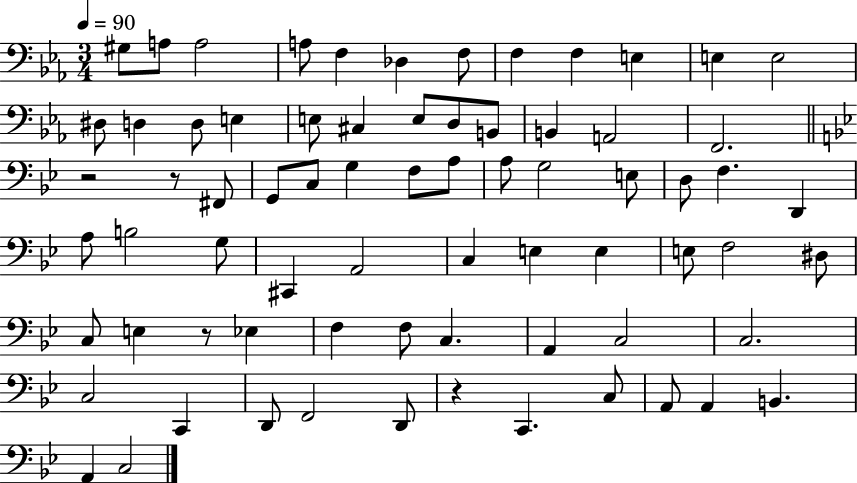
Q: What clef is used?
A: bass